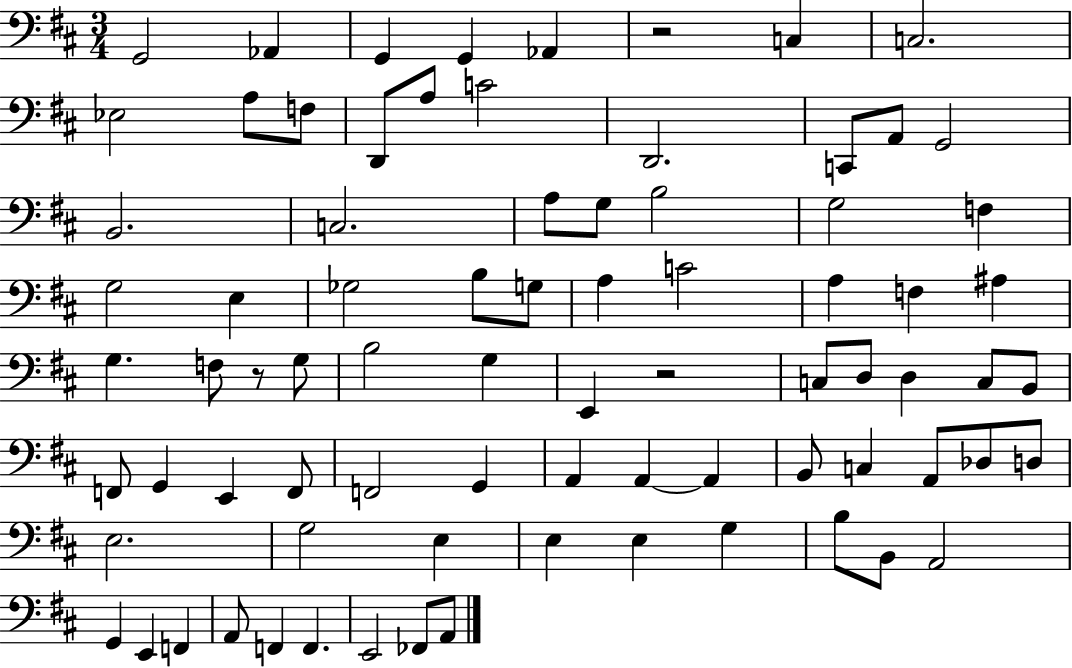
{
  \clef bass
  \numericTimeSignature
  \time 3/4
  \key d \major
  g,2 aes,4 | g,4 g,4 aes,4 | r2 c4 | c2. | \break ees2 a8 f8 | d,8 a8 c'2 | d,2. | c,8 a,8 g,2 | \break b,2. | c2. | a8 g8 b2 | g2 f4 | \break g2 e4 | ges2 b8 g8 | a4 c'2 | a4 f4 ais4 | \break g4. f8 r8 g8 | b2 g4 | e,4 r2 | c8 d8 d4 c8 b,8 | \break f,8 g,4 e,4 f,8 | f,2 g,4 | a,4 a,4~ a,4 | b,8 c4 a,8 des8 d8 | \break e2. | g2 e4 | e4 e4 g4 | b8 b,8 a,2 | \break g,4 e,4 f,4 | a,8 f,4 f,4. | e,2 fes,8 a,8 | \bar "|."
}